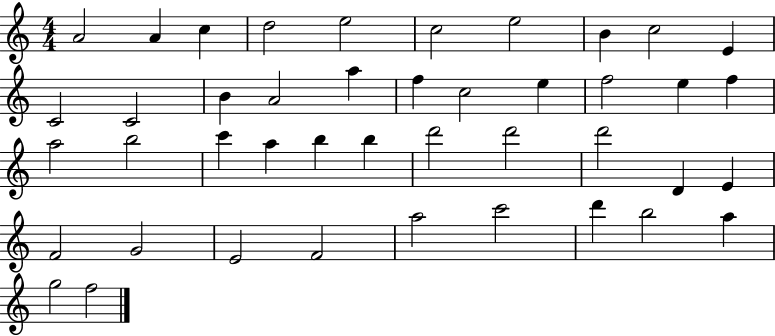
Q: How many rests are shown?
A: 0